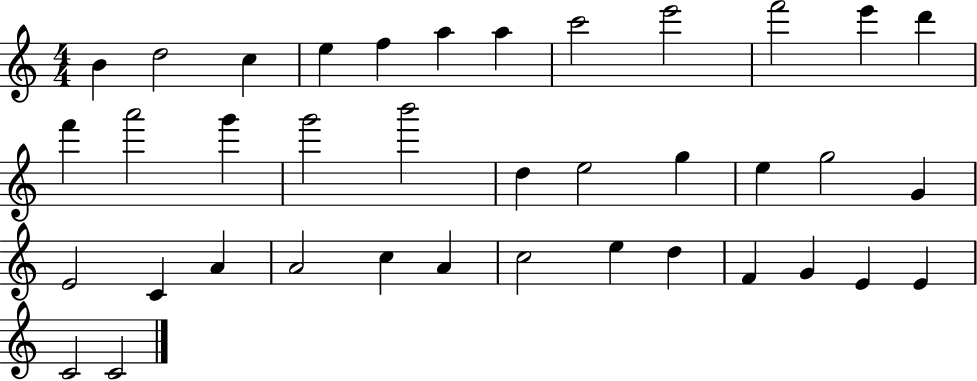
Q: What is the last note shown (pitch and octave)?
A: C4